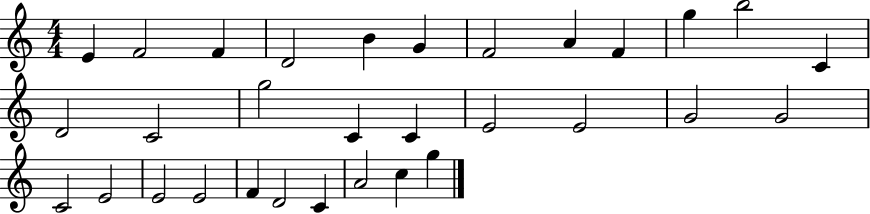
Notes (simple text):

E4/q F4/h F4/q D4/h B4/q G4/q F4/h A4/q F4/q G5/q B5/h C4/q D4/h C4/h G5/h C4/q C4/q E4/h E4/h G4/h G4/h C4/h E4/h E4/h E4/h F4/q D4/h C4/q A4/h C5/q G5/q